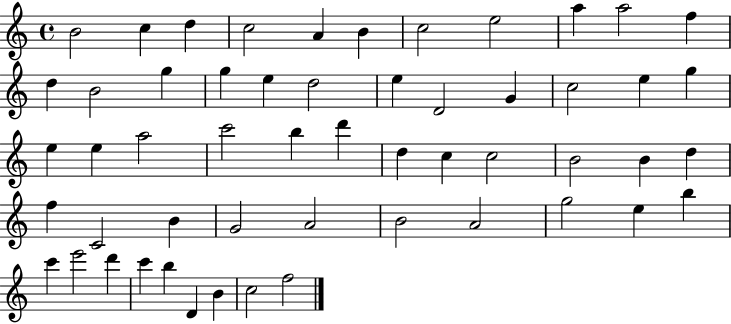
{
  \clef treble
  \time 4/4
  \defaultTimeSignature
  \key c \major
  b'2 c''4 d''4 | c''2 a'4 b'4 | c''2 e''2 | a''4 a''2 f''4 | \break d''4 b'2 g''4 | g''4 e''4 d''2 | e''4 d'2 g'4 | c''2 e''4 g''4 | \break e''4 e''4 a''2 | c'''2 b''4 d'''4 | d''4 c''4 c''2 | b'2 b'4 d''4 | \break f''4 c'2 b'4 | g'2 a'2 | b'2 a'2 | g''2 e''4 b''4 | \break c'''4 e'''2 d'''4 | c'''4 b''4 d'4 b'4 | c''2 f''2 | \bar "|."
}